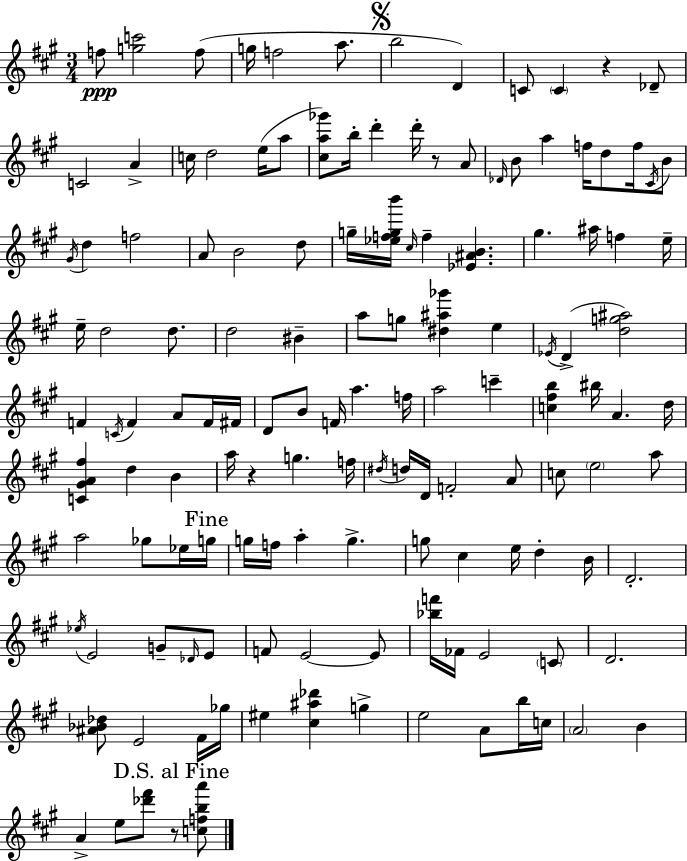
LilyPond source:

{
  \clef treble
  \numericTimeSignature
  \time 3/4
  \key a \major
  f''8\ppp <g'' c'''>2 f''8( | g''16 f''2 a''8. | \mark \markup { \musicglyph "scripts.segno" } b''2 d'4) | c'8 \parenthesize c'4 r4 des'8-- | \break c'2 a'4-> | c''16 d''2 e''16( a''8 | <cis'' a'' ges'''>8) b''16-. d'''4-. d'''16-. r8 a'8 | \grace { des'16 } b'8 a''4 f''16 d''8 f''16 \acciaccatura { cis'16 } b'8 | \break \acciaccatura { gis'16 } d''4 f''2 | a'8 b'2 d''8 | g''16-- <ees'' f'' g'' b'''>16 \grace { cis''16 } f''4-- <ees' ais' b'>4. | gis''4. ais''16 f''4 e''16-- | \break e''16-- d''2 d''8. | d''2 bis'4-- | a''8 g''8 <dis'' ais'' ges'''>4 e''4 | \acciaccatura { ees'16 }( d'4-> <d'' g'' ais''>2) | \break f'4 \acciaccatura { c'16 } f'4 a'8 f'16 fis'16 | d'8 b'8 f'16 a''4. f''16 | a''2 c'''4-- | <c'' fis'' b''>4 bis''16 a'4. d''16 | \break <c' gis' a' fis''>4 d''4 b'4 | a''16 r4 g''4. f''16 | \acciaccatura { dis''16 } d''16 d'16 f'2-. a'8 | c''8 \parenthesize e''2 a''8 | \break a''2 ges''8 ees''16 g''16 | \once \override Score.RehearsalMark.break-visibility = #begin-of-line-invisible \once \override Score.RehearsalMark.self-alignment-X = #RIGHT \mark "Fine" g''16 f''16 a''4-. g''4.-> | g''8 cis''4 e''16 d''4-. b'16 | d'2.-. | \break \acciaccatura { ees''16 } e'2 g'8-- \grace { des'16 } e'8 | f'8 e'2~ e'8 | <bes'' f'''>16 fes'16 e'2 \parenthesize c'8 | d'2. | \break <ais' bes' des''>8 e'2 fis'16 ges''16 | eis''4 <cis'' ais'' des'''>4 g''4-> | e''2 a'8 b''16 c''16 | \parenthesize a'2 b'4 | \break a'4-> e''8 <des''' fis'''>8 r8 <c'' f'' b'' a'''>8 | \once \override Score.RehearsalMark.break-visibility = #begin-of-line-invisible \once \override Score.RehearsalMark.self-alignment-X = #RIGHT \mark "D.S. al Fine" \bar "|."
}